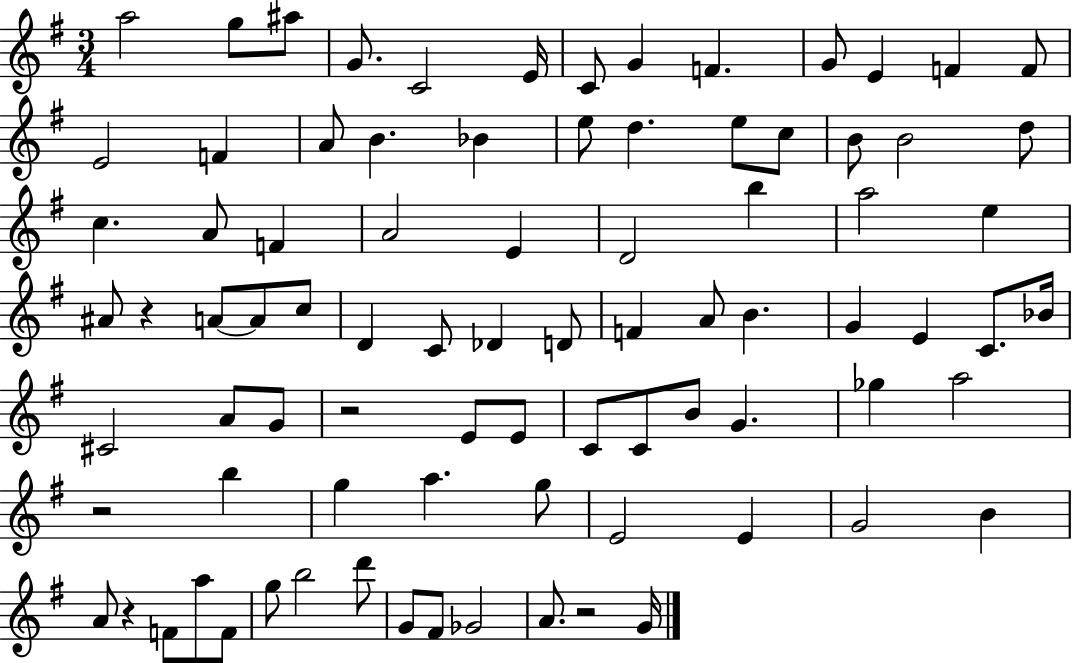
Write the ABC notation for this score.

X:1
T:
M:3/4
L:1/8
K:G
a4 g ^a | G3/2 C4 E/2 | C G2 =F3 | G E2 =F2 =F |
E4 =F2 | A B3 _B2 | e d3 e c | B B4 d |
c3 A =F2 | A4 E2 | D4 b2 | a4 e2 |
^A z2 =A- =A c | D2 C _D2 =D | =F2 A B3 | G2 E2 C3/2 _B/2 |
^C4 A G | z4 E E | C C B G3 | _g2 a4 |
z4 b2 | g2 a3 g | E4 E2 | G4 B2 |
A z2 =F a =F | g b4 d' | G F _G4 | A3/2 z4 G/2 |]